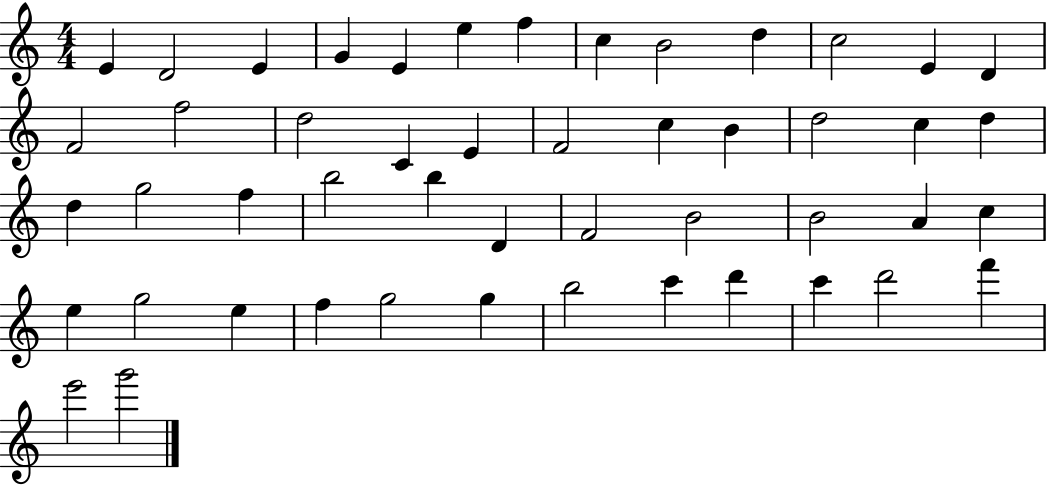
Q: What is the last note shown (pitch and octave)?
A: G6